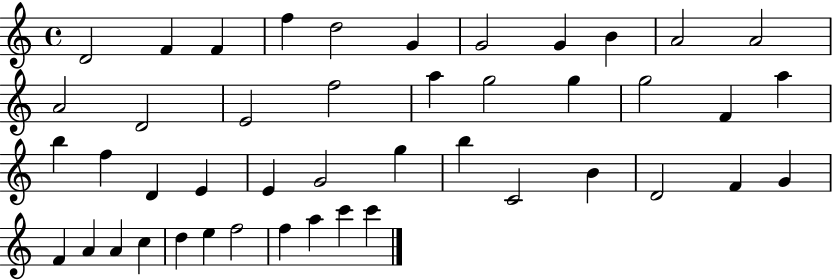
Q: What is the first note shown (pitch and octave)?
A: D4